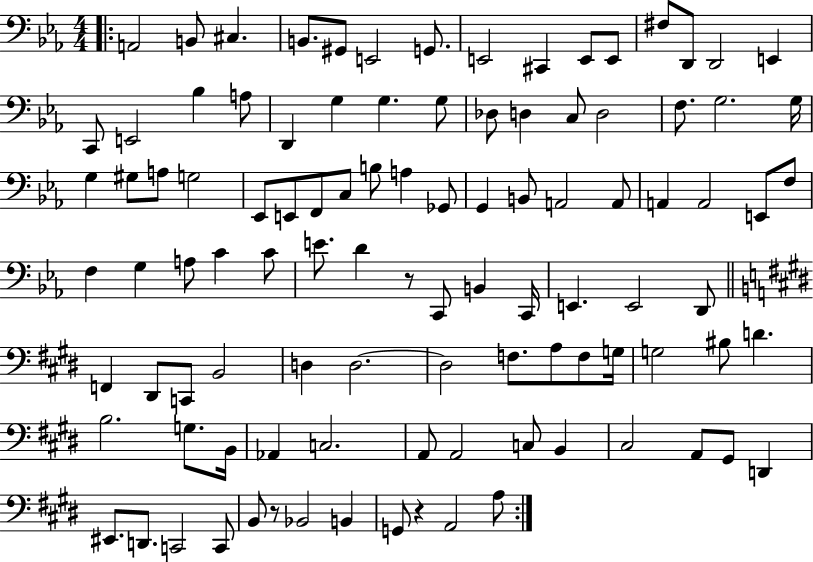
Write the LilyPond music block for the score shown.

{
  \clef bass
  \numericTimeSignature
  \time 4/4
  \key ees \major
  \repeat volta 2 { \bar ".|:" a,2 b,8 cis4. | b,8. gis,8 e,2 g,8. | e,2 cis,4 e,8 e,8 | fis8 d,8 d,2 e,4 | \break c,8 e,2 bes4 a8 | d,4 g4 g4. g8 | des8 d4 c8 d2 | f8. g2. g16 | \break g4 gis8 a8 g2 | ees,8 e,8 f,8 c8 b8 a4 ges,8 | g,4 b,8 a,2 a,8 | a,4 a,2 e,8 f8 | \break f4 g4 a8 c'4 c'8 | e'8. d'4 r8 c,8 b,4 c,16 | e,4. e,2 d,8 | \bar "||" \break \key e \major f,4 dis,8 c,8 b,2 | d4 d2.~ | d2 f8. a8 f8 g16 | g2 bis8 d'4. | \break b2. g8. b,16 | aes,4 c2. | a,8 a,2 c8 b,4 | cis2 a,8 gis,8 d,4 | \break eis,8. d,8. c,2 c,8 | b,8 r8 bes,2 b,4 | g,8 r4 a,2 a8 | }
}